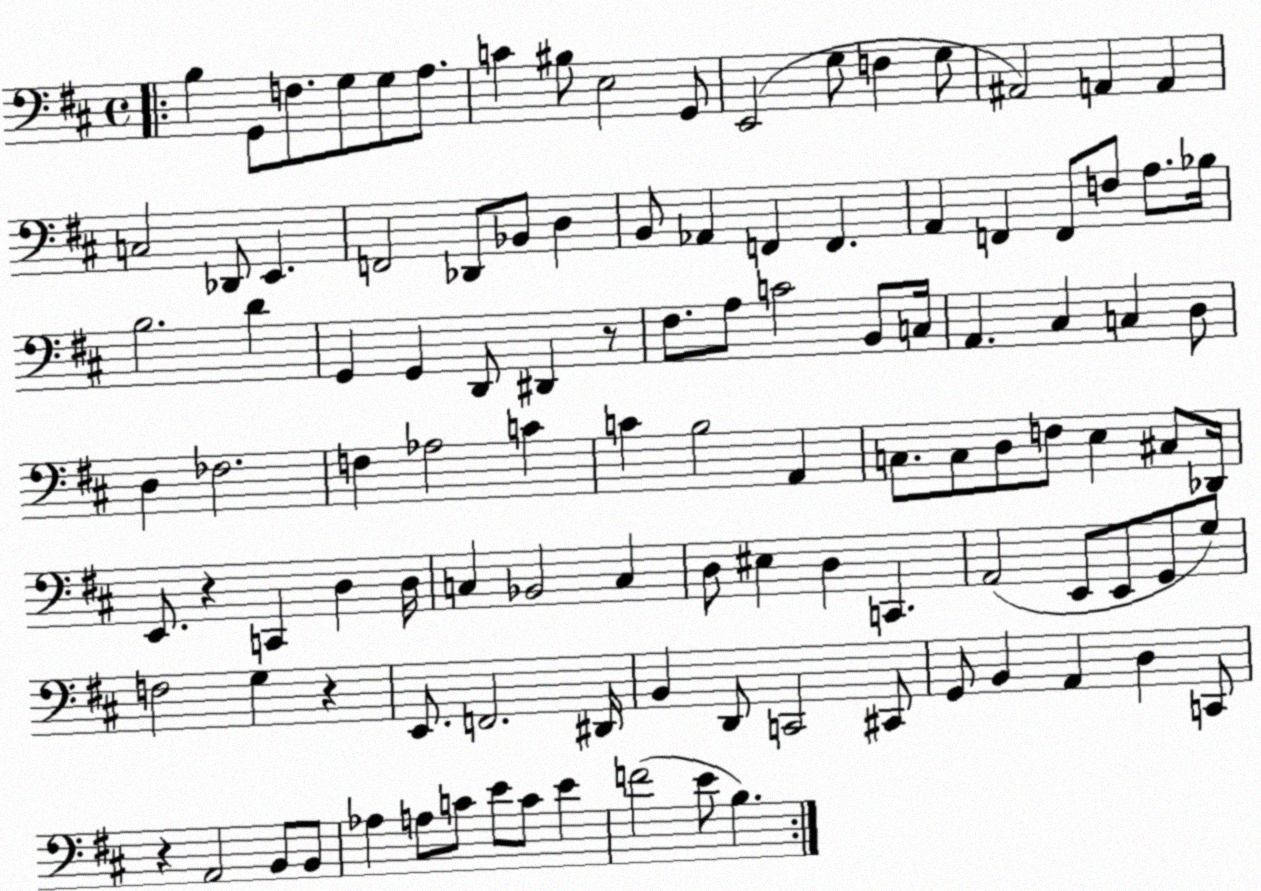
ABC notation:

X:1
T:
M:C
L:1/8
K:D clef=bass
|: B,2 G,, =F,3/2 G, G, A,3/2 | =C2 ^B, E,4 G,, | (E,,4 G, =F,2 G, | ^A,,4) =A,,2 =A,,2 |
=C,4 _D,, E,,3 | =F,,4 _D,, _B,, =D,2 | B,, _A,,2 =F,,2 =F,,3 | A,,2 =F,,2 =F,, =F, A,3/2 _B,/2 |
B,6 D2 | G,,2 G,,2 D,, ^D,,2 z | F,3/2 A, =C4 B,, =C,/2 | A,,3 C,2 =C,2 D, |
D,2 _F,6 | =F,2 _A,4 =C2 | =C2 B,4 A,,2 | =C,3/2 =C, D, =F, E,2 ^C, _D,,/2 |
E,,3/2 z2 =C,,2 D,2 D,/2 | =C,2 _B,,4 =C,2 | D, ^E,2 D,2 =C,,3 | (A,,4 E,, E,, G,, G,) |
=F,4 G,2 z2 | E,,3/2 =F,,6 ^D,,/2 | B,,2 D,, =C,,4 ^C,, | G,, B,,2 A,,2 D,2 =C,, |
z2 A,,4 B,, B,, | _A,2 =A, =C E =C E2 | (=F4 E B,3) :|